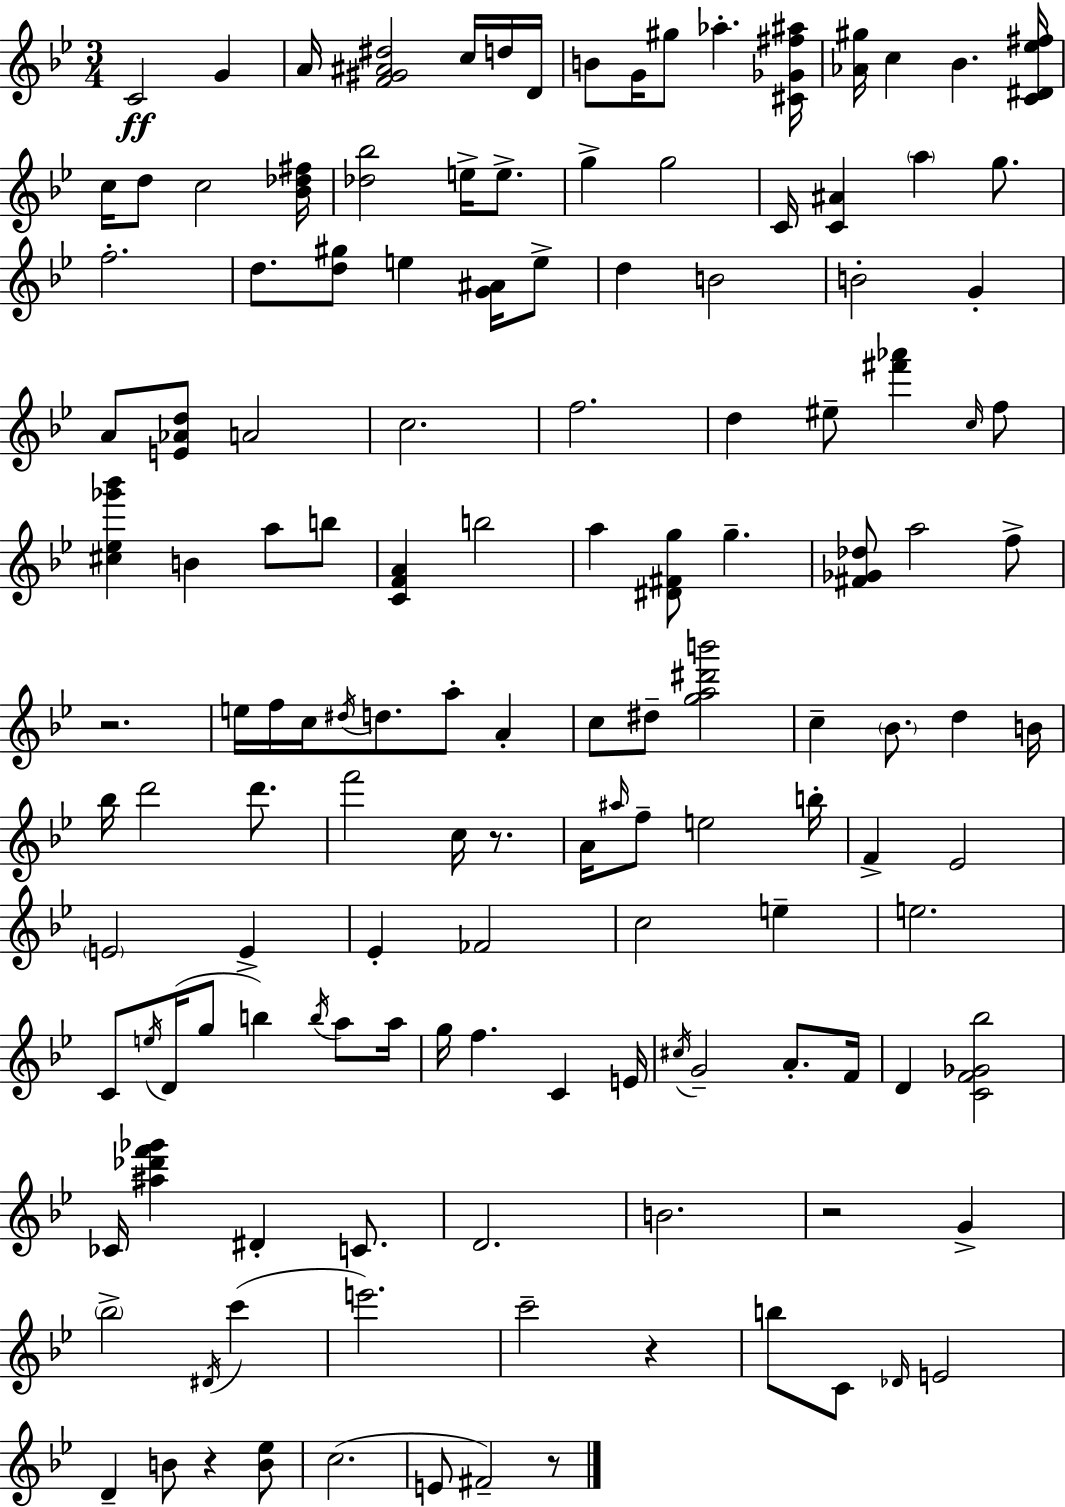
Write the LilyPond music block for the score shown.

{
  \clef treble
  \numericTimeSignature
  \time 3/4
  \key bes \major
  c'2\ff g'4 | a'16 <f' gis' ais' dis''>2 c''16 d''16 d'16 | b'8 g'16 gis''8 aes''4.-. <cis' ges' fis'' ais''>16 | <aes' gis''>16 c''4 bes'4. <c' dis' ees'' fis''>16 | \break c''16 d''8 c''2 <bes' des'' fis''>16 | <des'' bes''>2 e''16-> e''8.-> | g''4-> g''2 | c'16 <c' ais'>4 \parenthesize a''4 g''8. | \break f''2.-. | d''8. <d'' gis''>8 e''4 <g' ais'>16 e''8-> | d''4 b'2 | b'2-. g'4-. | \break a'8 <e' aes' d''>8 a'2 | c''2. | f''2. | d''4 eis''8-- <fis''' aes'''>4 \grace { c''16 } f''8 | \break <cis'' ees'' ges''' bes'''>4 b'4 a''8 b''8 | <c' f' a'>4 b''2 | a''4 <dis' fis' g''>8 g''4.-- | <fis' ges' des''>8 a''2 f''8-> | \break r2. | e''16 f''16 c''16 \acciaccatura { dis''16 } d''8. a''8-. a'4-. | c''8 dis''8-- <g'' a'' dis''' b'''>2 | c''4-- \parenthesize bes'8. d''4 b'16 | \break bes''16 d'''2 d'''8. | f'''2 c''16 r8. | a'16 \grace { ais''16 } f''8-- e''2 b''16-. | f'4-> ees'2 | \break \parenthesize e'2 e'4-> | ees'4-. fes'2 | c''2 e''4-- | e''2. | \break c'8 \acciaccatura { e''16 }( d'16 g''8 b''4) \acciaccatura { b''16 } a''8 a''16 | g''16 f''4. c'4 e'16 | \acciaccatura { cis''16 } g'2-- a'8.-. f'16 | d'4 <c' f' ges' bes''>2 | \break ces'16 <ais'' des''' f''' ges'''>4 dis'4-. c'8. | d'2. | b'2. | r2 g'4-> | \break \parenthesize bes''2-> \acciaccatura { dis'16 }( c'''4 | e'''2.) | c'''2-- r4 | b''8 c'8 \grace { des'16 } e'2 | \break d'4-- b'8 r4 <b' ees''>8 | c''2.( | e'8 fis'2--) r8 | \bar "|."
}